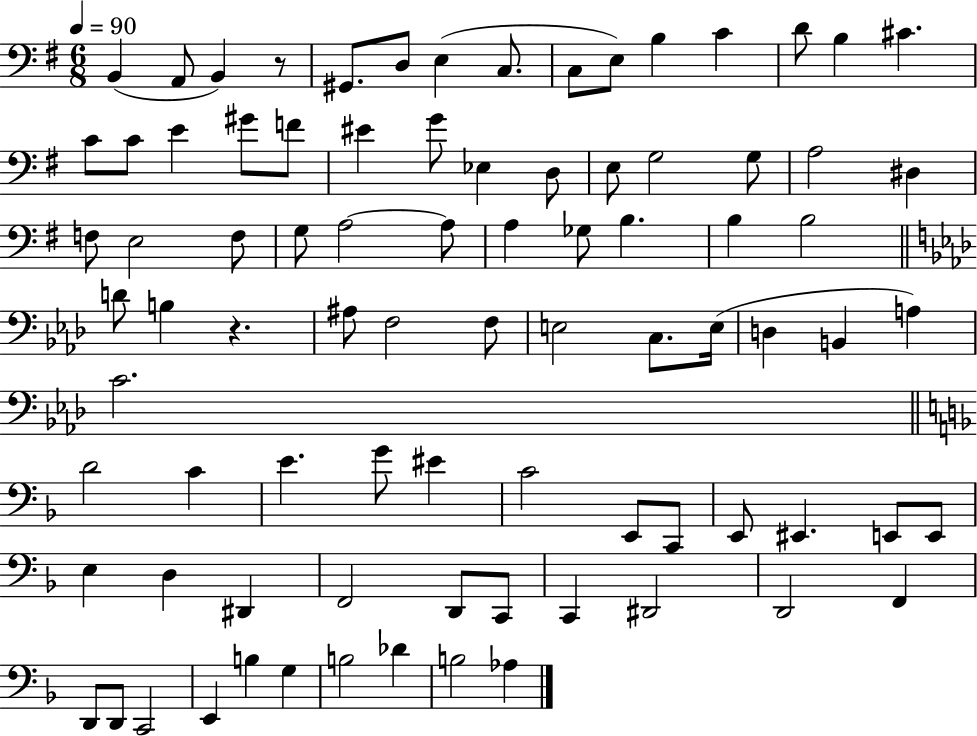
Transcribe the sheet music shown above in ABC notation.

X:1
T:
M:6/8
L:1/8
Q:1/4=90
K:G clef=bass
(B,,2 A,, B,,2) z | ^G,,3/2 D, (E,2 C,3/2 | C, E,) B,2 C2 | D B,2 ^C3 |
C C E2 ^G =F | ^E2 G _E,2 D, | E, G,4 G, | A,4 ^D,2 |
=F, E,4 =F, | G, A,4- A, | A,2 _G, B,3 | B,2 B,4 ||
K:Ab clef=bass
=D =B,2 z3 | ^A, F,4 F, | =E,4 C,3/2 (=E,/2 | =D,2 =B,,2 =A,2) |
C6 ||
K:F clef=bass
D4 C2 | E3 G ^E2 | C4 E,, C,, | E,, ^E,,3 =E,, =E,, |
E,2 D,2 ^D,,2 | F,,4 D,, C,, | C,,2 ^D,,4 | D,,4 F,,2 |
D,, D,, C,,4 | E,,2 =B,2 G,2 | =B,4 _D2 | =B,4 _A,2 |]